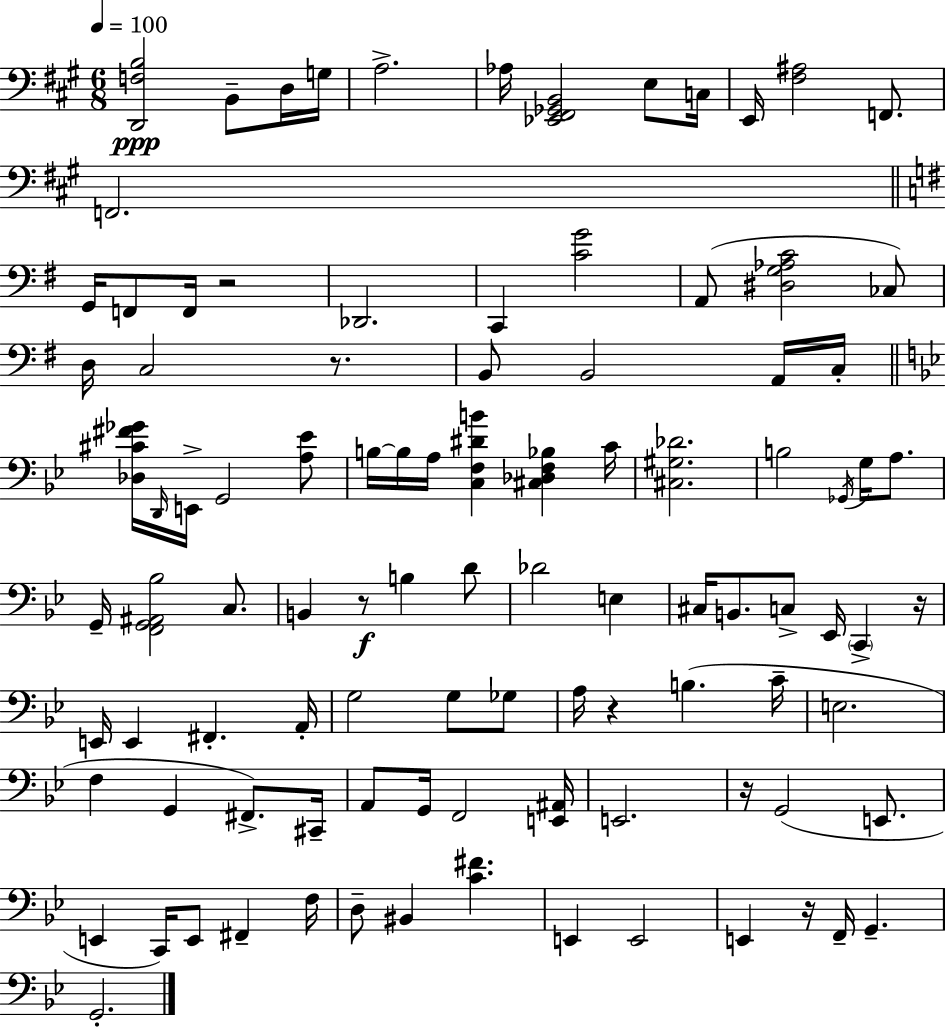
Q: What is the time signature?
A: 6/8